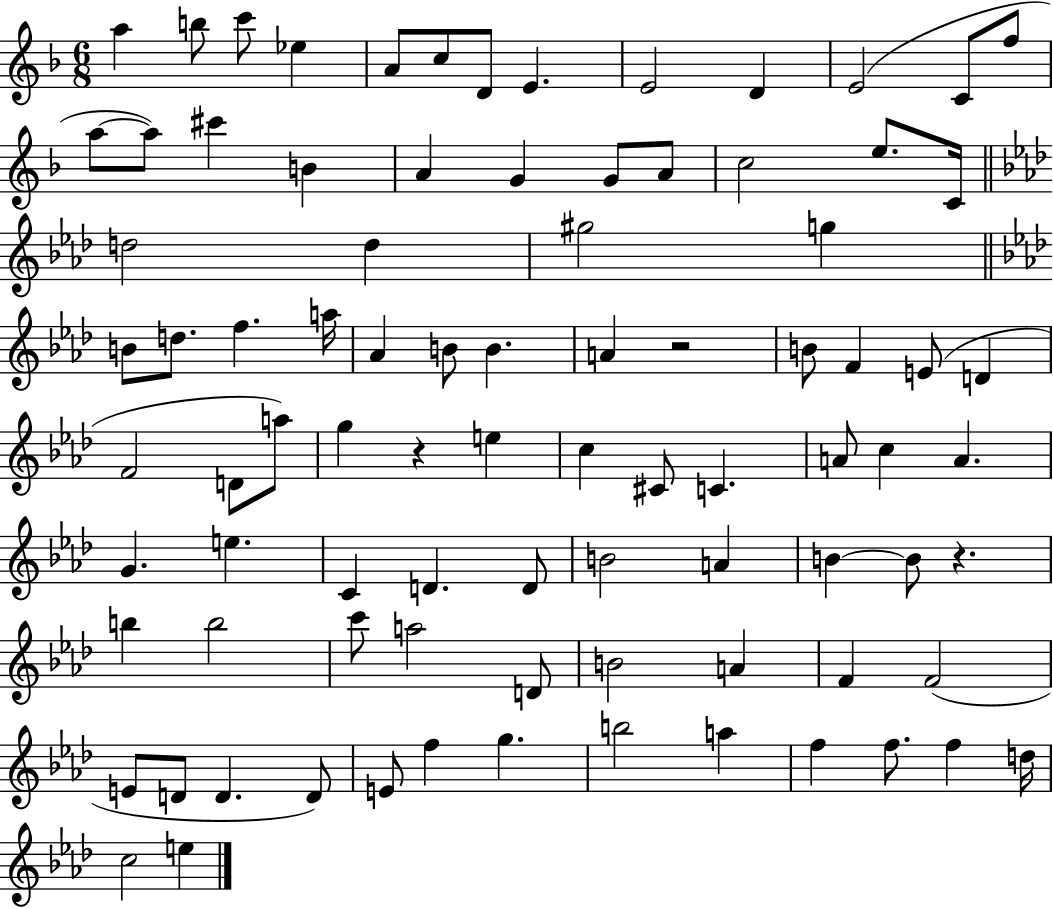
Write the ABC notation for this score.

X:1
T:
M:6/8
L:1/8
K:F
a2 =b c' _e2 | A c D E3 | E4 D2 | (E4 C f |
a- a) ^c'2 =B2 | A2 G2 G A | c4 e3/2 C/2 ||
K:Ab
=d4 =d2 | ^g4 =g2 ||
K:Ab
=B =d3/2 f3 =a/2 | A2 =B =B3 | =A2 z4 | =B F2 (=E =D2 |
F4 =D =a) | g2 z2 =e2 | c2 ^C =C3 | =A c2 =A3 |
G3 =e3 | C2 =D3 =D | =B4 =A2 | =B2- =B z3 |
=b2 =b4 | c' =a4 =D | =B4 =A2 | F2 (F4 |
=E =D =D3 =D) | =E f2 g3 | =b4 =a2 | f2 f3/2 f2 =d/2 |
c4 =e2 |]